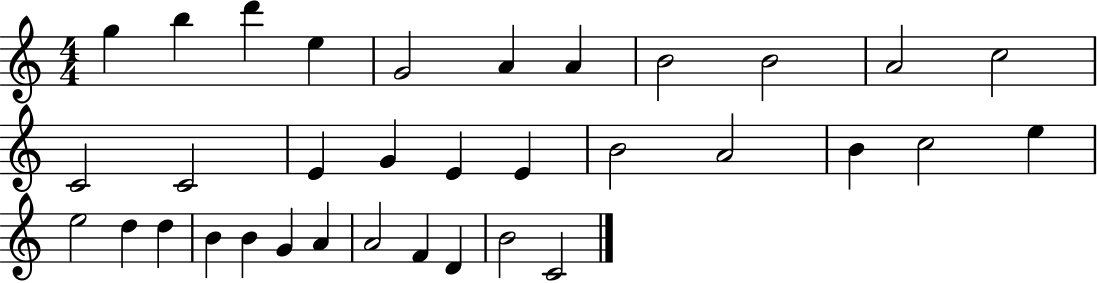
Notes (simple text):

G5/q B5/q D6/q E5/q G4/h A4/q A4/q B4/h B4/h A4/h C5/h C4/h C4/h E4/q G4/q E4/q E4/q B4/h A4/h B4/q C5/h E5/q E5/h D5/q D5/q B4/q B4/q G4/q A4/q A4/h F4/q D4/q B4/h C4/h